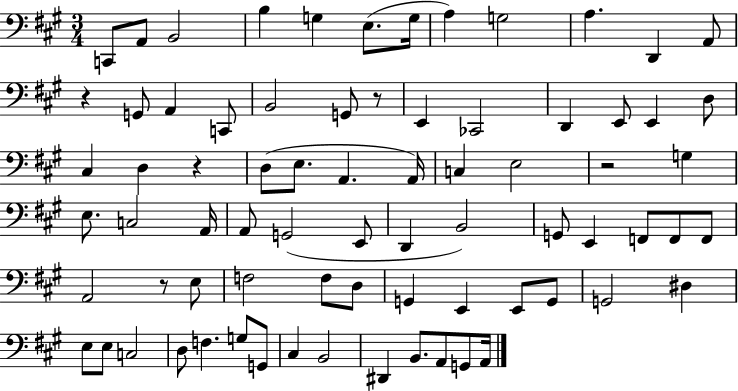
C2/e A2/e B2/h B3/q G3/q E3/e. G3/s A3/q G3/h A3/q. D2/q A2/e R/q G2/e A2/q C2/e B2/h G2/e R/e E2/q Cb2/h D2/q E2/e E2/q D3/e C#3/q D3/q R/q D3/e E3/e. A2/q. A2/s C3/q E3/h R/h G3/q E3/e. C3/h A2/s A2/e G2/h E2/e D2/q B2/h G2/e E2/q F2/e F2/e F2/e A2/h R/e E3/e F3/h F3/e D3/e G2/q E2/q E2/e G2/e G2/h D#3/q E3/e E3/e C3/h D3/e F3/q. G3/e G2/e C#3/q B2/h D#2/q B2/e. A2/e G2/e A2/s